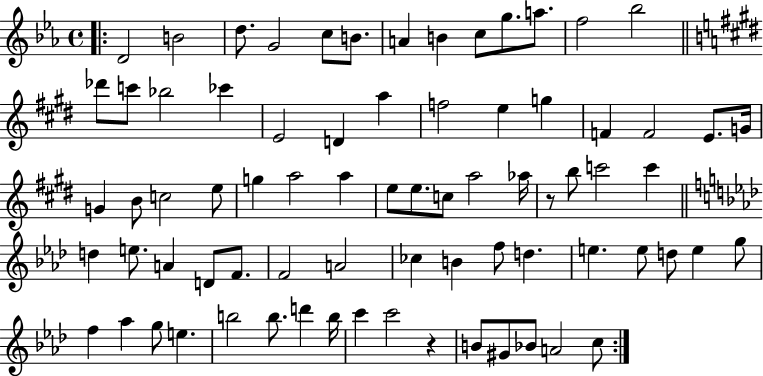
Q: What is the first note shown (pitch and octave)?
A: D4